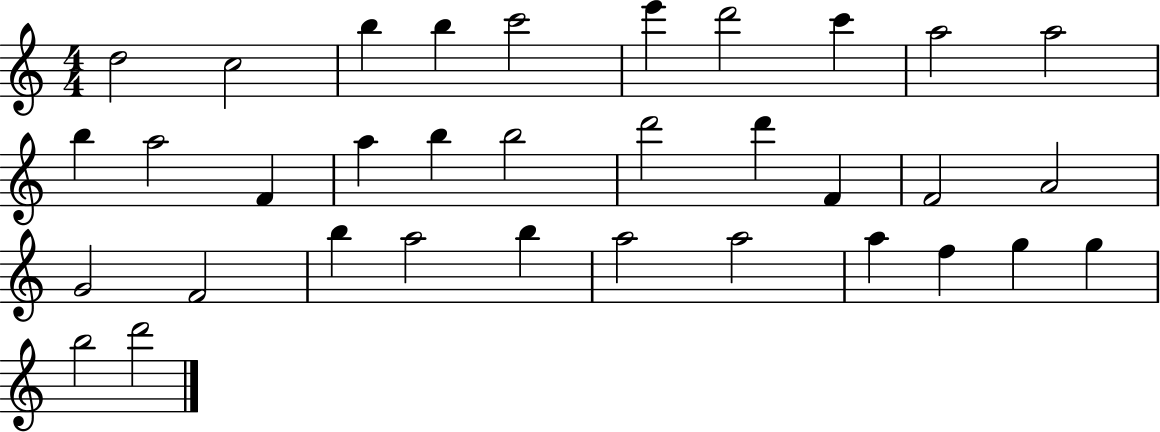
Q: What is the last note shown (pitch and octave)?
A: D6